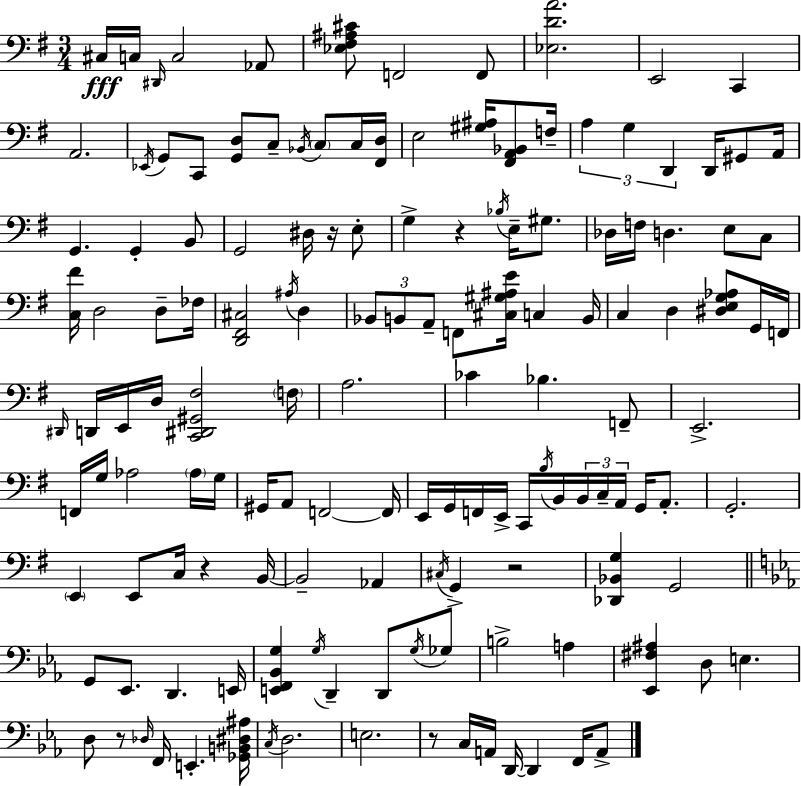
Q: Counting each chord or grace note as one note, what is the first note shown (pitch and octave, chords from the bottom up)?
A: C#3